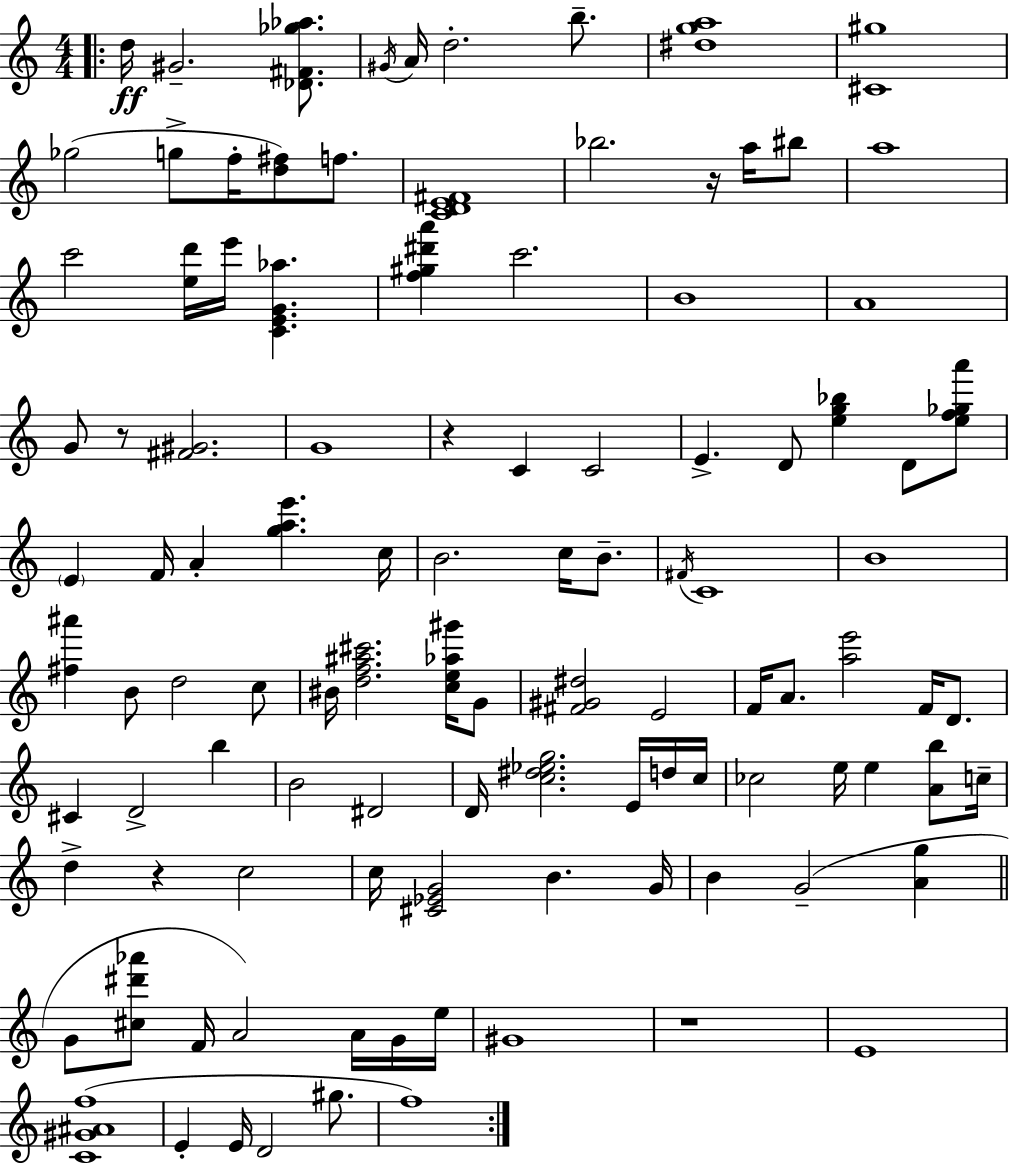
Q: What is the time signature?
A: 4/4